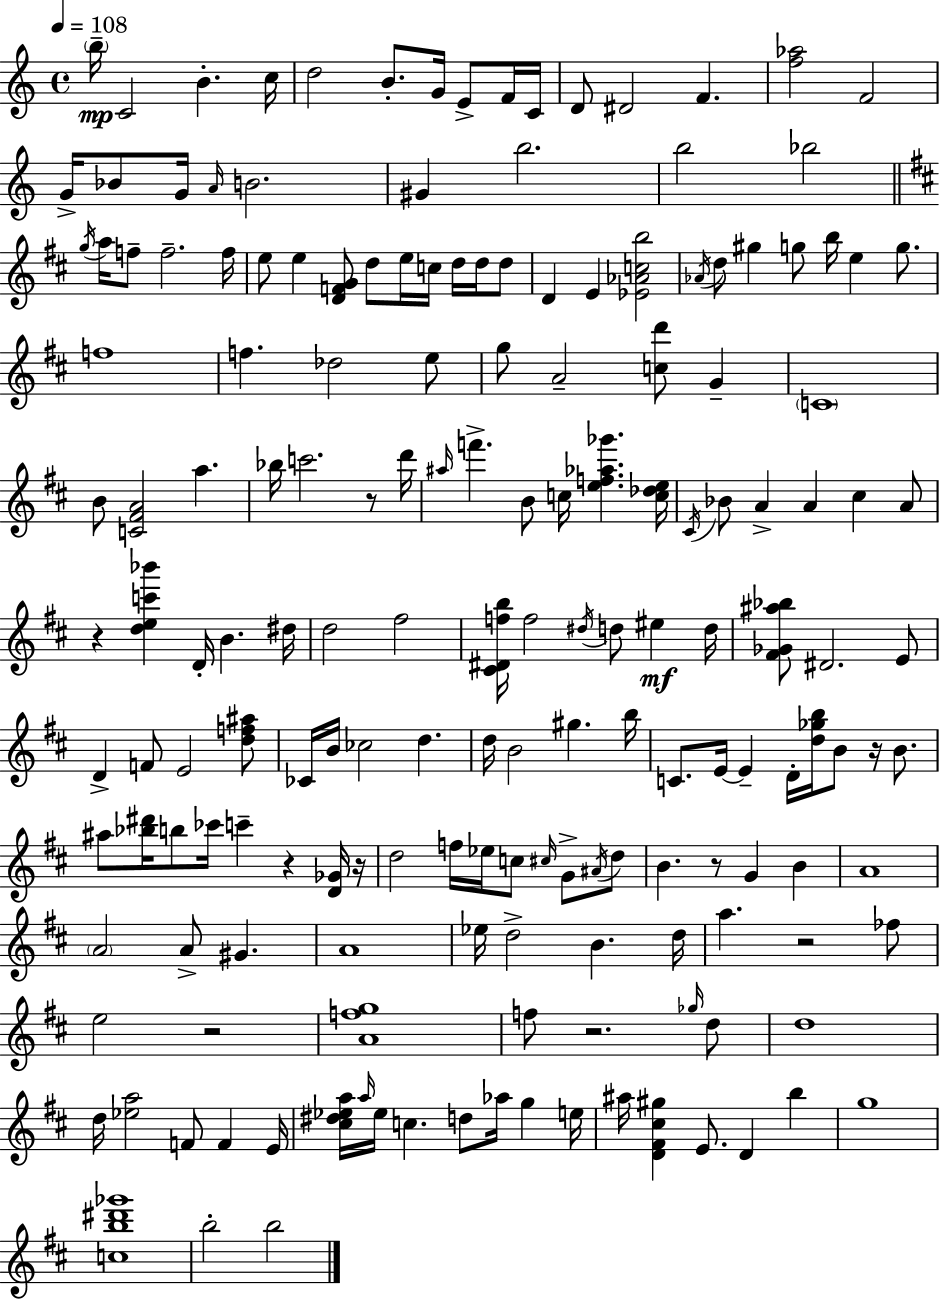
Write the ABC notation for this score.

X:1
T:
M:C
L:1/8
Q:1/4=108
K:C
!mp!!tenuto!b/2 C4 .B3 c/2 | d4 .B3/2 G/2 !accent!E F/2 C/2 | D ^D4 F3 | [f_a]4 F4 |
!accent!G/2 _B G/2 {A/2} =B6 | ^G2 b6 | b4 _b4 ||
K:D
{/g/2} a/2 !tenuto!=f !tenuto!=f6 =f/2 | e e2 [D=FG] d e/2 =c/2 d/2 d/2 d | D2 E2 [_E_A=cb]4 | {/_A/2} d ^g2 =g b/2 e2 =g3/2 |
=f8 | =f3 _d4 e | g !tenuto!A4 [=cd'] !tenuto!G2 | =C8 |
B [=CFA]4 a3 | _b/2 =c'6 z d'/2 | {^a/2} !accent!=f'3 B =c/2 [e=f_a_g']3 [=c_de]/2 | {/C/2} _B !accent!A2 A2 c2 A |
z2 [de=c'_b']2 .D/2 =B3 ^d/2 | d4 f4 | [C^D=fb]/2 =f4 {/^d/2} =d !mf!^e2 =d/2 | [F_G^a_b] ^D6 E |
!accent!D2 =F E4 [d=f^a] | _C/2 B/2 _c4 d3 | d/2 B4 ^g3 b/2 | =C3/2 E/2- !tenuto!E2 .D/2 [d_gb]/2 B z/2 B3/2 |
^a [_b^d']/2 =b _c'/2 !tenuto!=c'2 z2 [=D_G]/2 z/2 | d4 =f/2 _e/2 =c {^c/2} !accent!G {/^A/2} d | B3 z G2 B2 | A8 |
A4 !accent!A ^G3 | A8 | _e/2 !accent!d4 B3 d/2 | a3 z4 _f |
e4 z4 | [A=fg]8 | =f z6 {_g/2} d | d8 |
d/2 [_ea]4 =F =F2 =E/2 | [c^d_ea]/2 {a/2} _e/2 =c3 =d _a/2 g2 =e/2 | ^a/2 [DFc^g]2 E3/2 D2 b2 | g8 |
[=cb^d'_g']8 | .b4 b4 |]